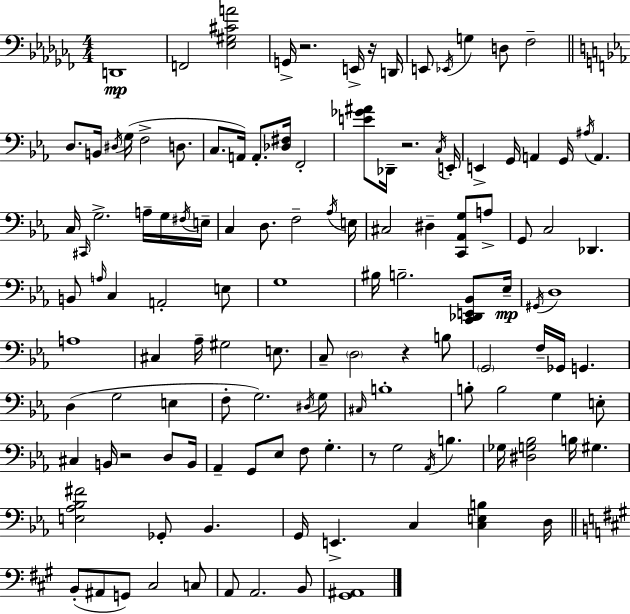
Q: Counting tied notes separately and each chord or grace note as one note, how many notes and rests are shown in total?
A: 127